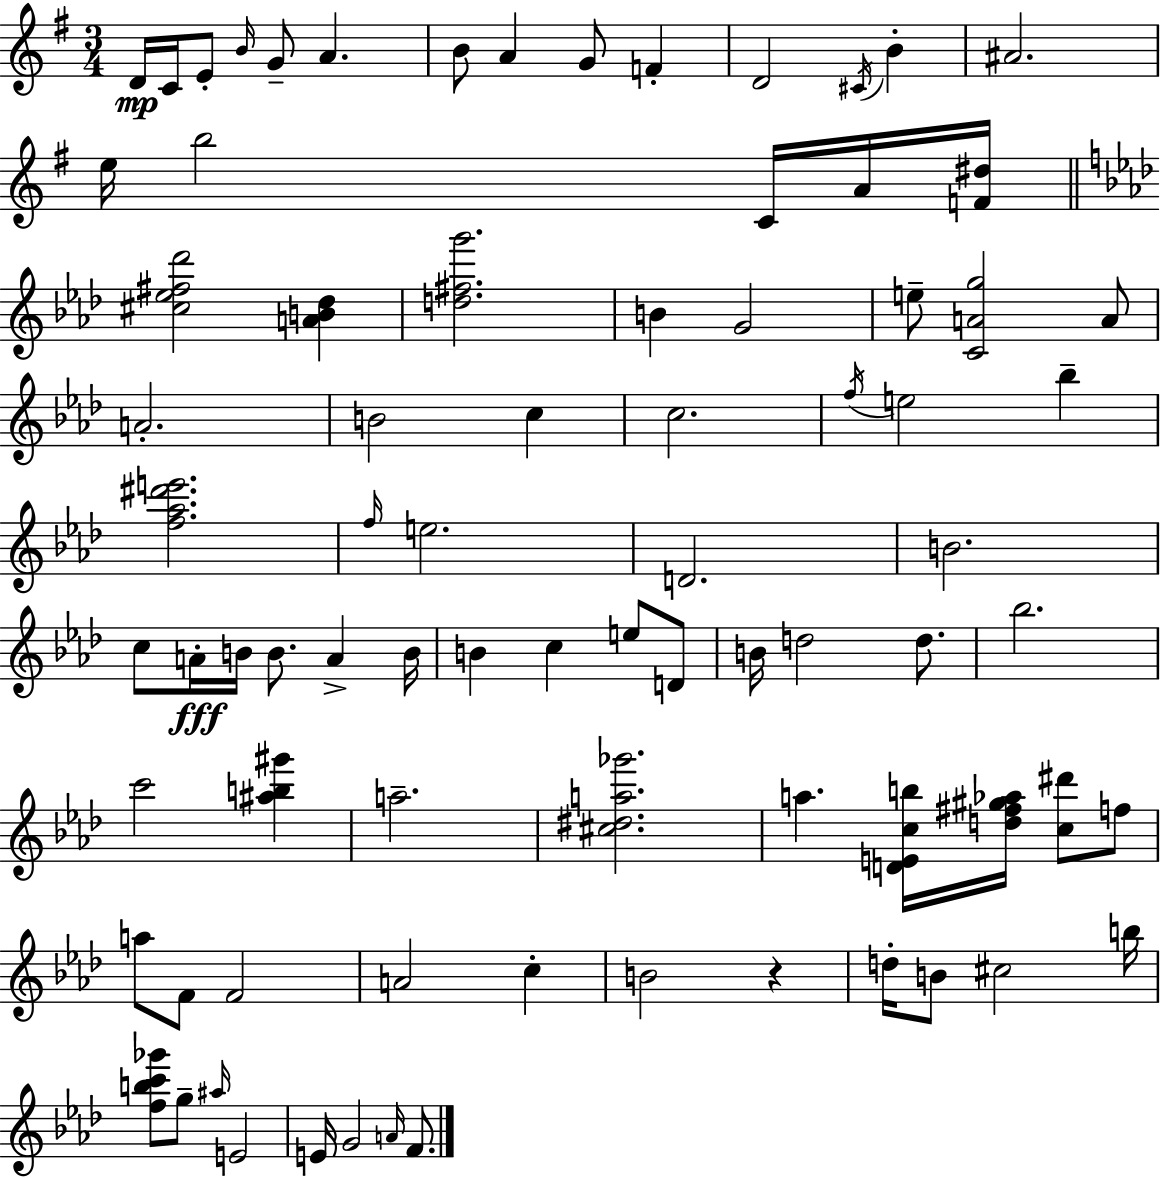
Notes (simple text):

D4/s C4/s E4/e {B4/s} G4/e A4/q. B4/e A4/q G4/e F4/q D4/h {C#4/s} B4/q A#4/h. E5/s B5/h C4/s A4/s [F4,D#5]/s [C#5,Eb5,F#5,Db6]/h [A4,B4,Db5]/q [D5,F#5,G6]/h. B4/q G4/h E5/e [C4,A4,G5]/h A4/e A4/h. B4/h C5/q C5/h. {F5/s} E5/h Bb5/q [F5,Ab5,D#6,E6]/h. {F5/s} E5/h. D4/h. B4/h. C5/e A4/s B4/s B4/e. A4/q B4/s B4/q C5/q E5/e D4/e B4/s D5/h D5/e. Bb5/h. C6/h [A#5,B5,G#6]/q A5/h. [C#5,D#5,A5,Gb6]/h. A5/q. [D4,E4,C5,B5]/s [D5,F#5,G#5,Ab5]/s [C5,D#6]/e F5/e A5/e F4/e F4/h A4/h C5/q B4/h R/q D5/s B4/e C#5/h B5/s [F5,B5,C6,Gb6]/e G5/e {A#5/s} E4/h E4/s G4/h {A4/s} F4/e.